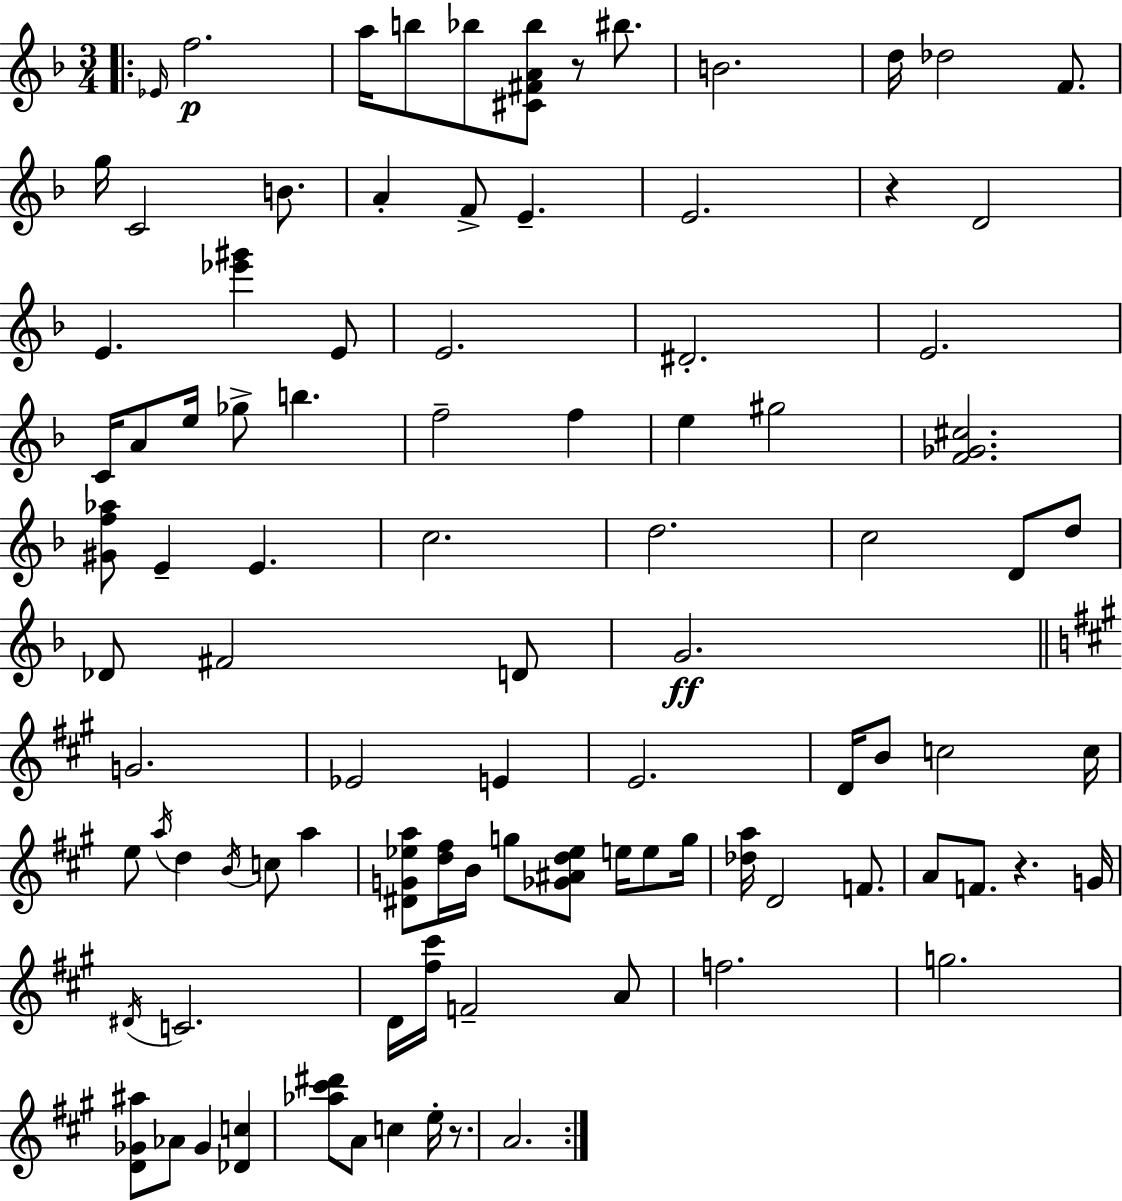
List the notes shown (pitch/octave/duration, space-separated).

{Eb4/s} F5/h. A5/s B5/e Bb5/e [C#4,F#4,A4,Bb5]/e R/e B#5/e. B4/h. D5/s Db5/h F4/e. G5/s C4/h B4/e. A4/q F4/e E4/q. E4/h. R/q D4/h E4/q. [Eb6,G#6]/q E4/e E4/h. D#4/h. E4/h. C4/s A4/e E5/s Gb5/e B5/q. F5/h F5/q E5/q G#5/h [F4,Gb4,C#5]/h. [G#4,F5,Ab5]/e E4/q E4/q. C5/h. D5/h. C5/h D4/e D5/e Db4/e F#4/h D4/e G4/h. G4/h. Eb4/h E4/q E4/h. D4/s B4/e C5/h C5/s E5/e {A5/s} D5/q {B4/s} C5/e A5/q [D#4,G4,Eb5,A5]/e [D5,F#5]/s B4/s G5/e [Gb4,A#4,D5,Eb5]/e E5/s E5/e G5/s [Db5,A5]/s D4/h F4/e. A4/e F4/e. R/q. G4/s {D#4/s} C4/h. D4/s [F#5,C#6]/s F4/h A4/e F5/h. G5/h. [D4,Gb4,A#5]/e Ab4/e Gb4/q [Db4,C5]/q [Ab5,C#6,D#6]/e A4/e C5/q E5/s R/e. A4/h.